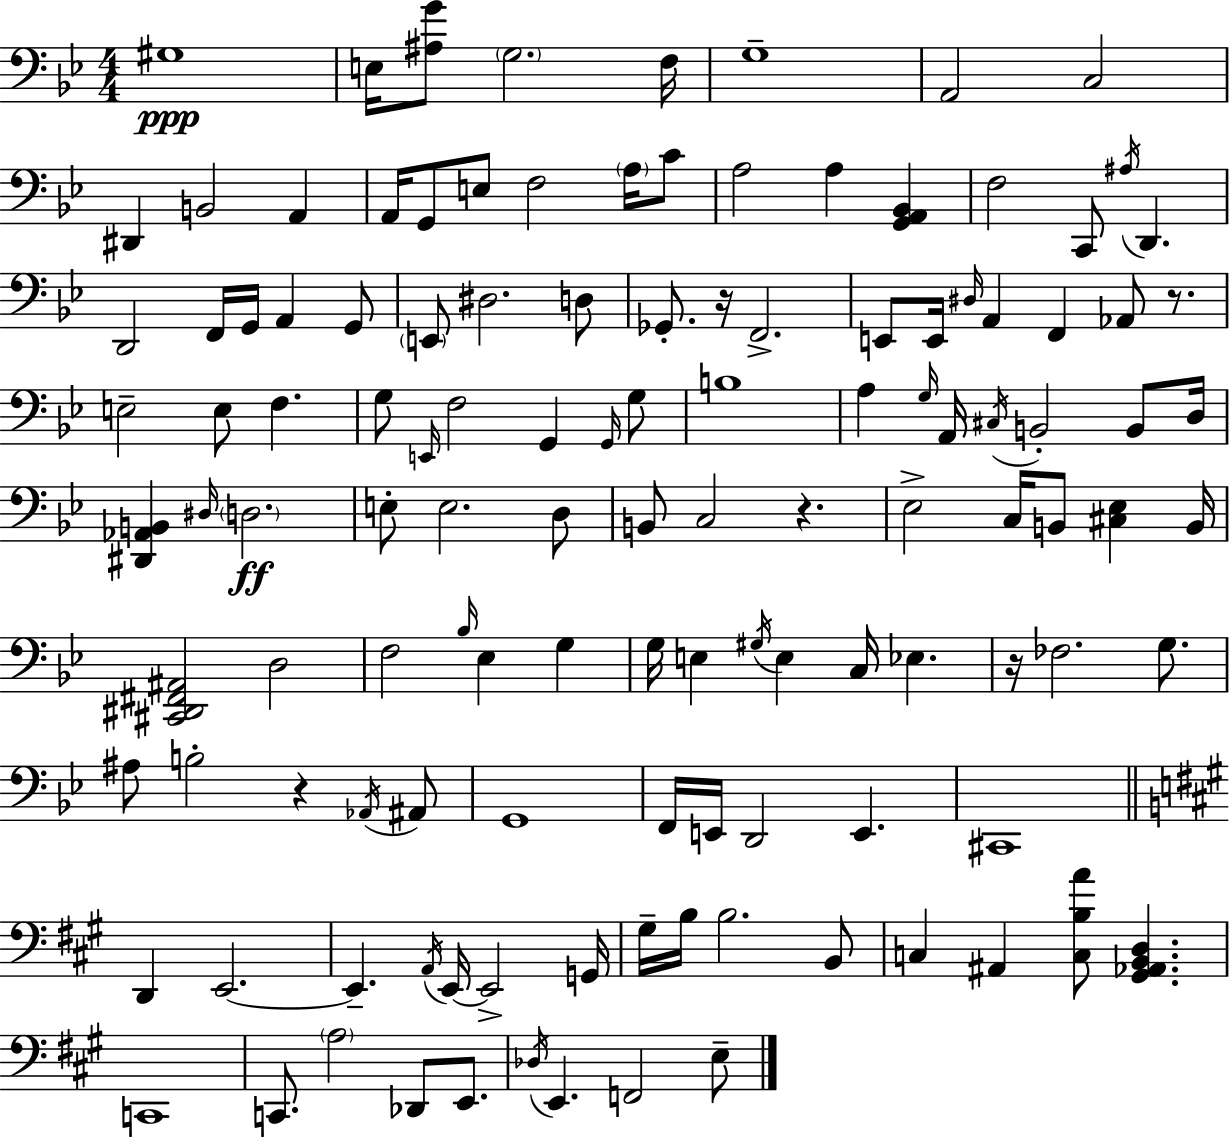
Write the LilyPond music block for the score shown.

{
  \clef bass
  \numericTimeSignature
  \time 4/4
  \key g \minor
  gis1\ppp | e16 <ais g'>8 \parenthesize g2. f16 | g1-- | a,2 c2 | \break dis,4 b,2 a,4 | a,16 g,8 e8 f2 \parenthesize a16 c'8 | a2 a4 <g, a, bes,>4 | f2 c,8 \acciaccatura { ais16 } d,4. | \break d,2 f,16 g,16 a,4 g,8 | \parenthesize e,8 dis2. d8 | ges,8.-. r16 f,2.-> | e,8 e,16 \grace { dis16 } a,4 f,4 aes,8 r8. | \break e2-- e8 f4. | g8 \grace { e,16 } f2 g,4 \grace { g,16 } g8 | b1 | a4 \grace { g16 } a,16 \acciaccatura { cis16 } b,2-. b,8 d16 | \break <dis, aes, b,>4 \grace { dis16 } \parenthesize d2.\ff | e8-. e2. d8 | b,8 c2 r4. | ees2-> c16 b,8 <cis ees>4 b,16 | \break <cis, dis, fis, ais,>2 d2 | f2 \grace { bes16 } ees4 g4 | g16 e4 \acciaccatura { gis16 } e4 c16 ees4. | r16 fes2. g8. | \break ais8 b2-. r4 \acciaccatura { aes,16 } ais,8 | g,1 | f,16 e,16 d,2 e,4. | cis,1 | \break \bar "||" \break \key a \major d,4 e,2.~ | e,4.-- \acciaccatura { a,16 } e,16~ e,2-> g,16 | gis16-- b16 b2. b,8 | c4 ais,4 <c b a'>8 <gis, aes, b, d>4. | \break c,1 | c,8. \parenthesize a2 des,8 e,8. | \acciaccatura { des16 } e,4. f,2 e8-- | \bar "|."
}